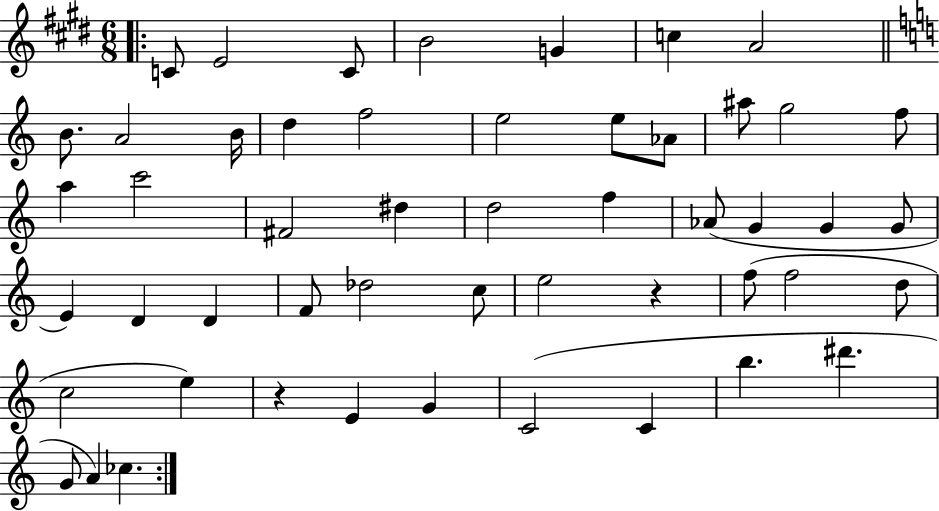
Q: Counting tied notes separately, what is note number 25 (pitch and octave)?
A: Ab4